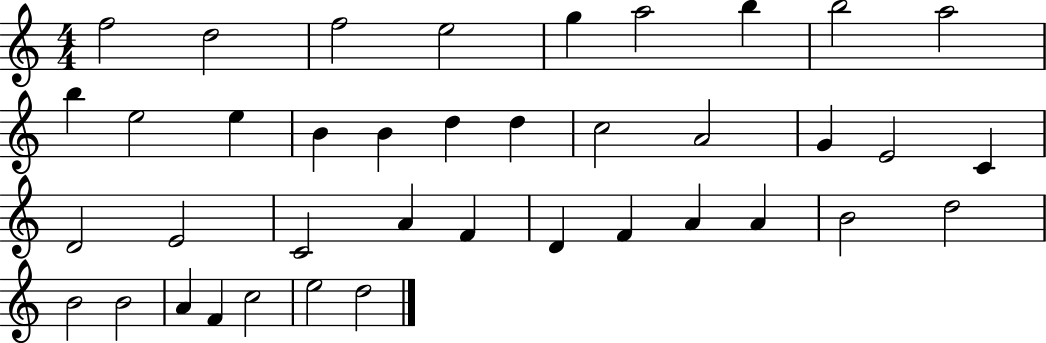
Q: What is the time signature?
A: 4/4